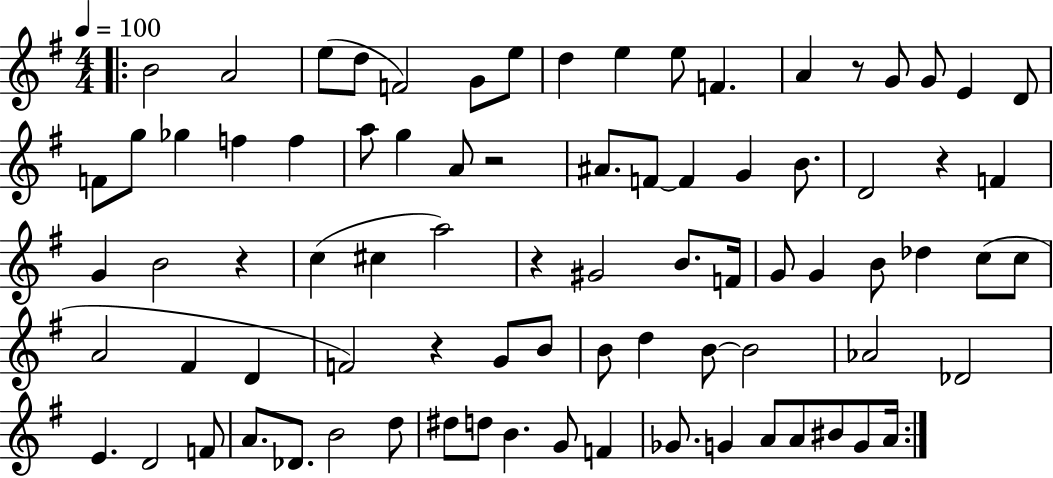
B4/h A4/h E5/e D5/e F4/h G4/e E5/e D5/q E5/q E5/e F4/q. A4/q R/e G4/e G4/e E4/q D4/e F4/e G5/e Gb5/q F5/q F5/q A5/e G5/q A4/e R/h A#4/e. F4/e F4/q G4/q B4/e. D4/h R/q F4/q G4/q B4/h R/q C5/q C#5/q A5/h R/q G#4/h B4/e. F4/s G4/e G4/q B4/e Db5/q C5/e C5/e A4/h F#4/q D4/q F4/h R/q G4/e B4/e B4/e D5/q B4/e B4/h Ab4/h Db4/h E4/q. D4/h F4/e A4/e. Db4/e. B4/h D5/e D#5/e D5/e B4/q. G4/e F4/q Gb4/e. G4/q A4/e A4/e B#4/e G4/e A4/s